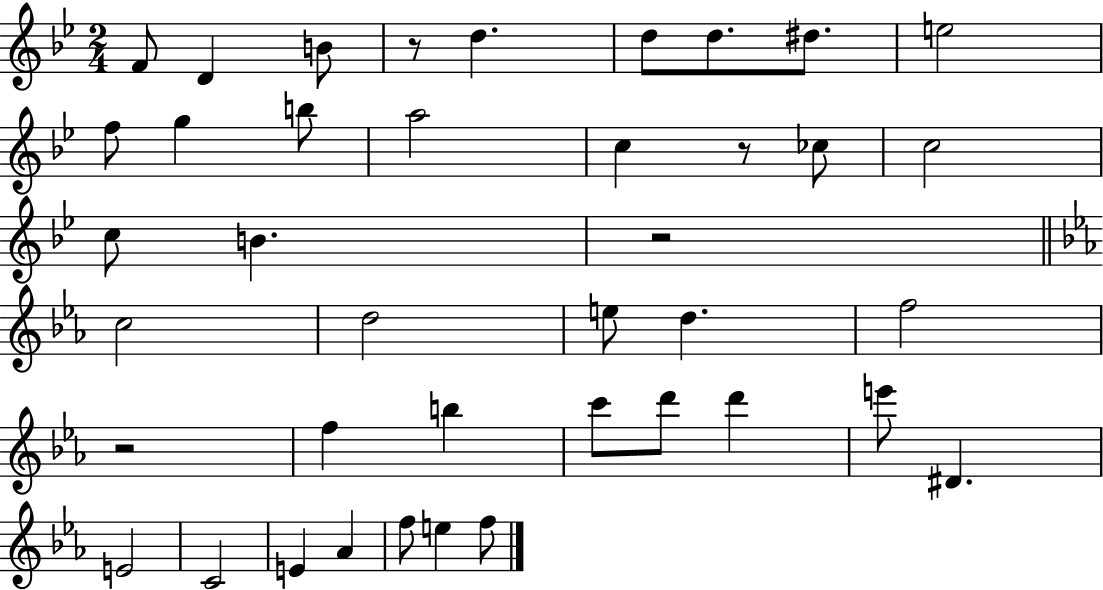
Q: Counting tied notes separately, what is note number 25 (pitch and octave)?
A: C6